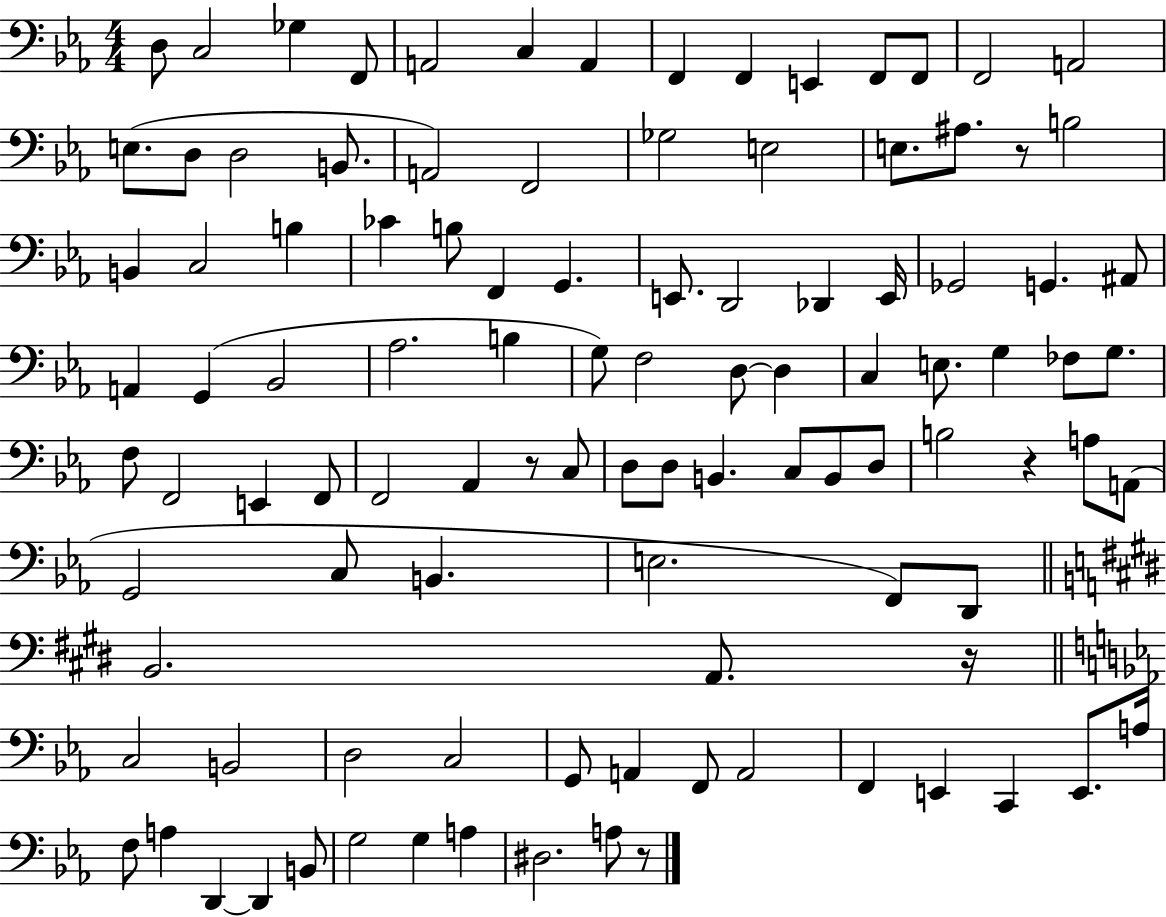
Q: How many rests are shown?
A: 5